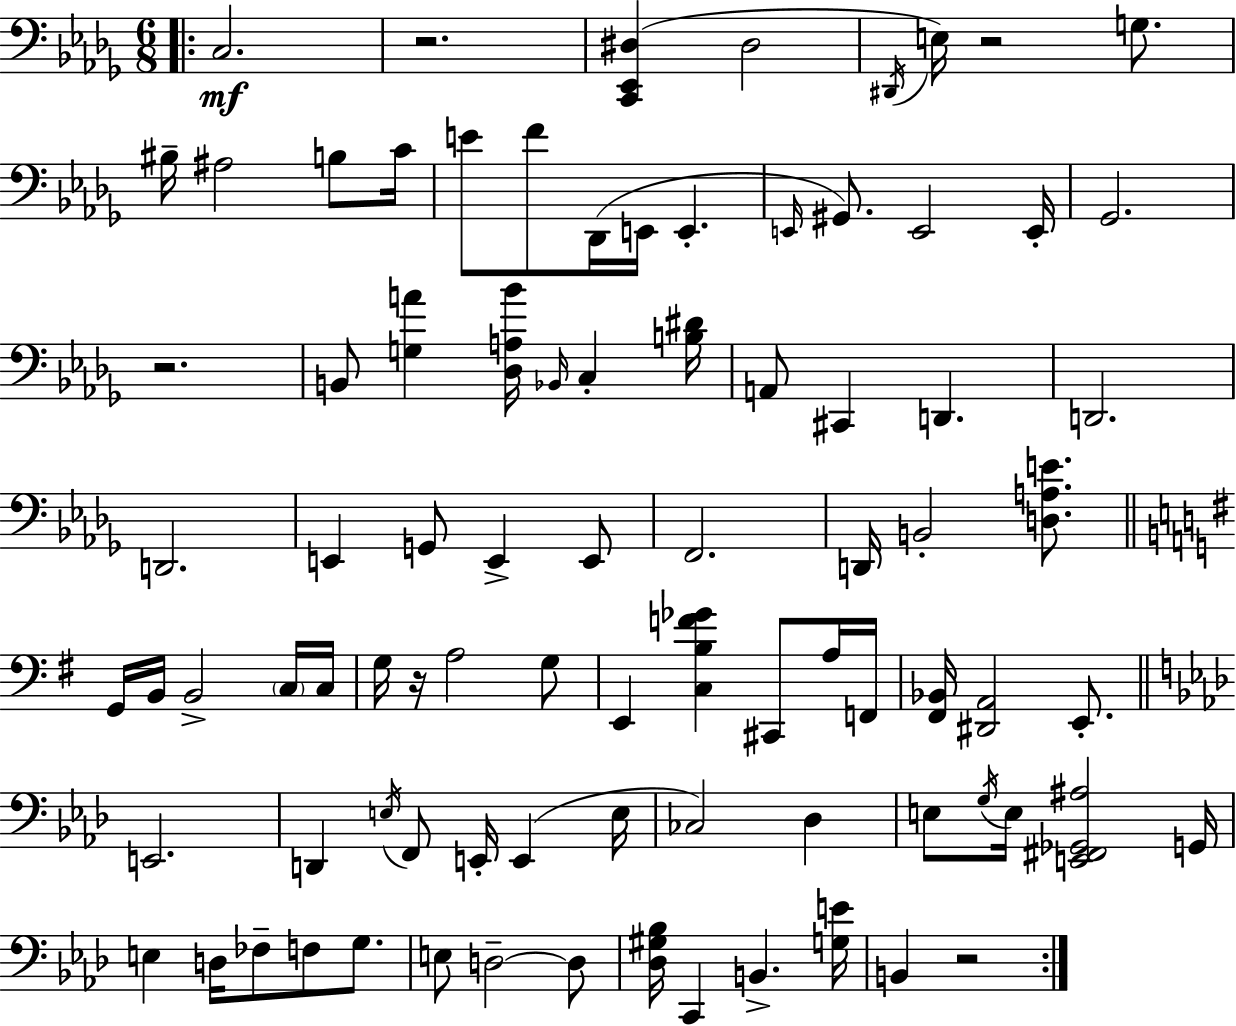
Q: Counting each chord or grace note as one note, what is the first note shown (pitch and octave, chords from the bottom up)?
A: C3